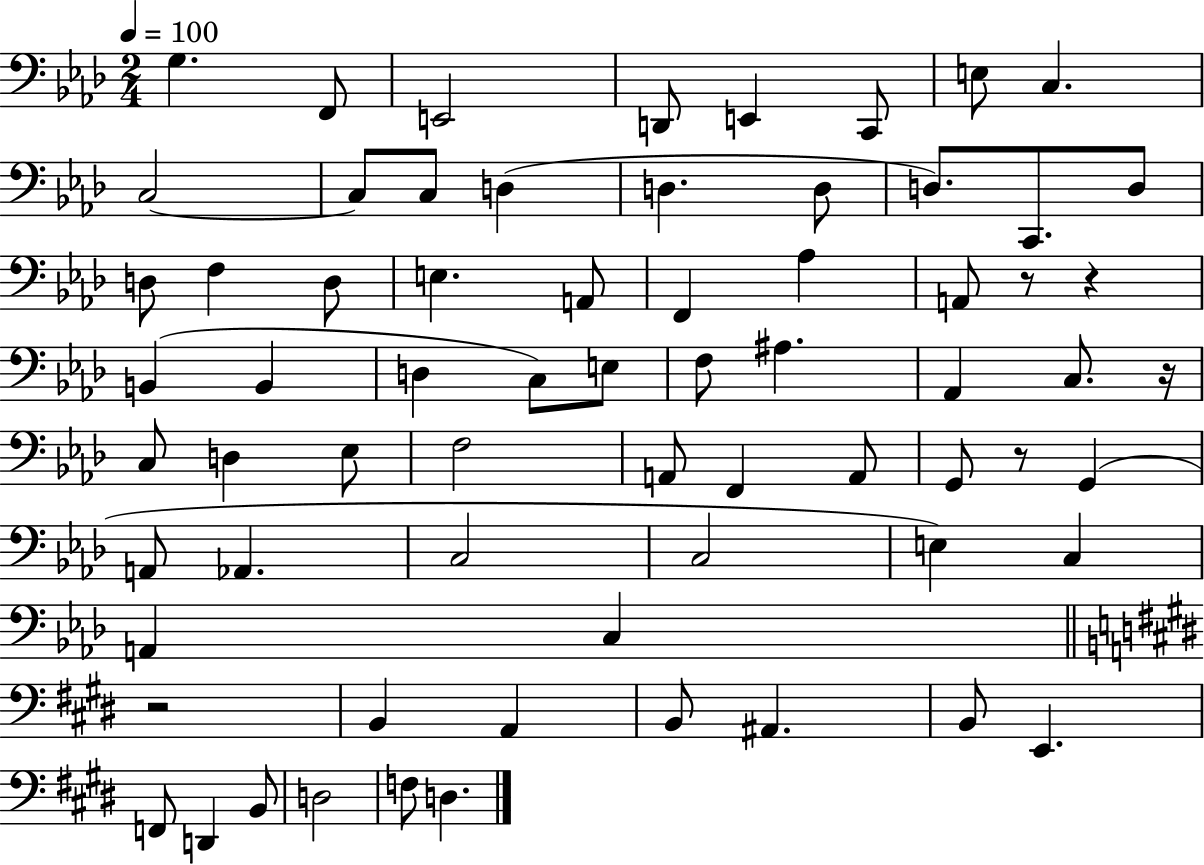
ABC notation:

X:1
T:
M:2/4
L:1/8
Q:1/4=100
K:Ab clef=bass
G,3 F,, | =E,,4 | =D,, =E,,2 C,, | =E, C,3 |
C,4- | C, C, (=D,2 | =D,3 =D, | =D,3/2) C,,3/2 =D, |
=D, F,2 =D, | =E,3 =A,, | F,,2 A,2 | =A,, z z2 |
(=B,,2 =B,,2 | =D,2 C,) =E, | F, ^A,3 | A,,2 C,3/2 z/2 |
C, =D,2 E, | F,4 | =A,, F,,2 =A,, | G,, z (G,,2 |
=A,, _A,,3 | C,4 | C,4 | =E,2) C,2 |
=A,,2 C,2 ||
K:E clef=bass
z4 | B,,2 A,,2 | B,, ^A,,3 | B,, E,,3 |
=F,, =D,,2 B,, | =D,4 | =F, =D,3 |]